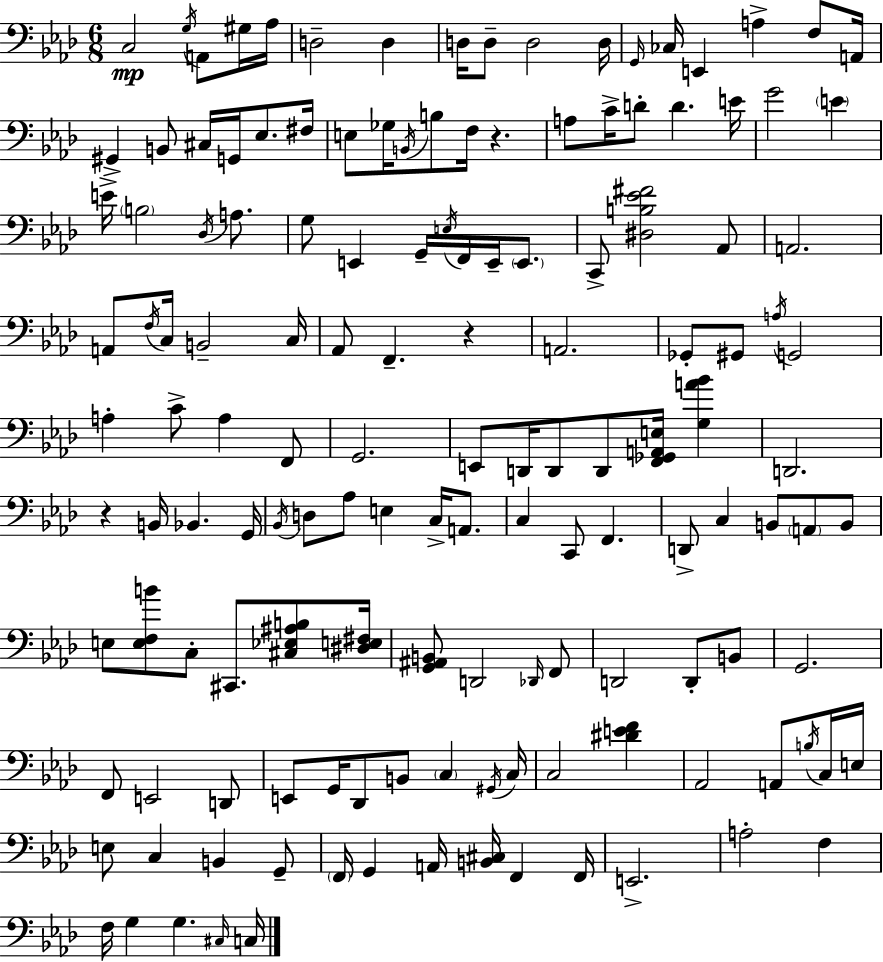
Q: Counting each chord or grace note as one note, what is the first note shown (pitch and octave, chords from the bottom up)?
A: C3